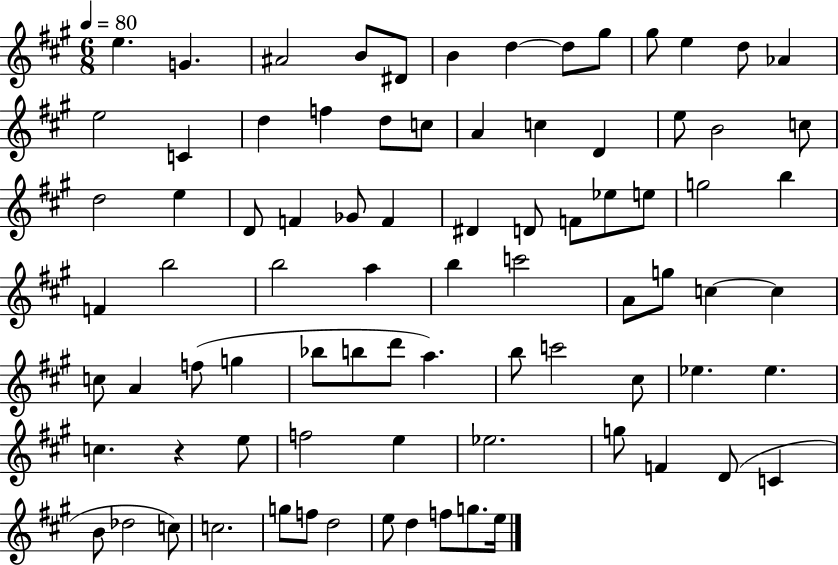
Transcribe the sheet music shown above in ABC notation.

X:1
T:
M:6/8
L:1/8
Q:1/4=80
K:A
e3 =G3 | ^A4 B ^D | B2 d2- d g | g e2 d _A2 |
e4 =C2 | d2 =f2 d =c | A2 =c2 D2 | e B4 =c |
d4 e2 | D =F2 _G =F2 | ^D2 =D =F _e =e | =g4 b2 |
=F2 b4 | b4 a2 | b2 =c'4 | A =g =c2- =c2 |
=c A2 (=f =g2 | _b =b d' a3) | b =c'4 ^c | _e3 _e3 |
=c3 z2 e | =f4 e2 | _e6 | =g =F2 (D =C2 |
B _d4 =c) | =c6 | =g =f d4 | e d2 =f =g3/2 e/2 |]